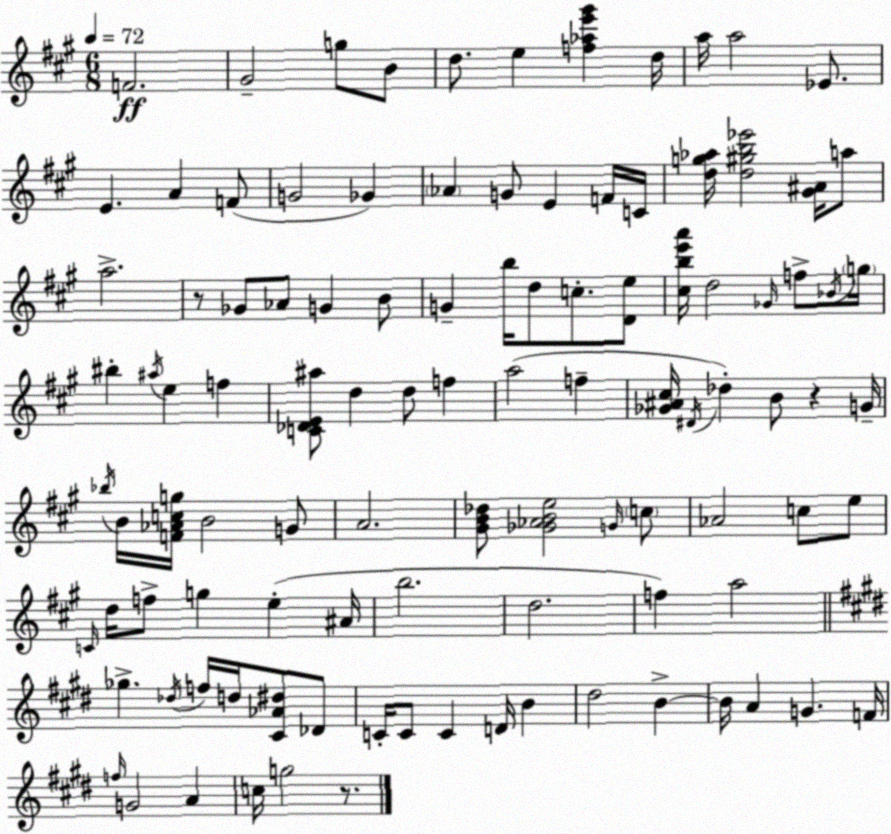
X:1
T:
M:6/8
L:1/8
Q:1/4=72
K:A
!ff!=F6 | !tenuto!G4 =g B | d3/2 e2 [=f_ae'g']2 d/2 | a/2 a4 _E3/2 |
E3 A2 (=F | =G4 _G2) | _A2 =G E2 =F/2 =C/2 | [d=g_a]/2 [d^gb_e']4 [^G^A]/2 =a |
!accent!a6 | z _G _A =G2 B | !tenuto!=G2 b/2 d .=c3/2 [De] | [cbe'a']/2 d4 {_G/2} !accent!=f {/_B/2} =g/2 |
.^b2 {/^a/2} e2 =f2 | [=C_DE^a] =d2 =d =f2 | (a4 !tenuto!=f2 | [_G^Ac]/2 {/^D/2} ._d2) B z2 !tenuto!=G/2 |
{/_b/2} =B/2 [=F_A=c=g]/2 =B4 =G | A6 | [GB_d] [_G_ABe]4 {=G/2} =c | _A4 =c e |
{=C/2} d/2 !accent!=f =g2 (.e2 ^A/2 | b6 | d6 | =f2) a4 ||
K:E
!accent!_g3 {/_d/2} =f/2 =d/2 [C_A^d] _D | .=C/2 =C =C2 =D/2 B2 | d4 !accent!B2- | B/2 A2 =G3 =F/2 |
{=f/2} =G4 A2 | =c/2 =g4 z3/2 |]